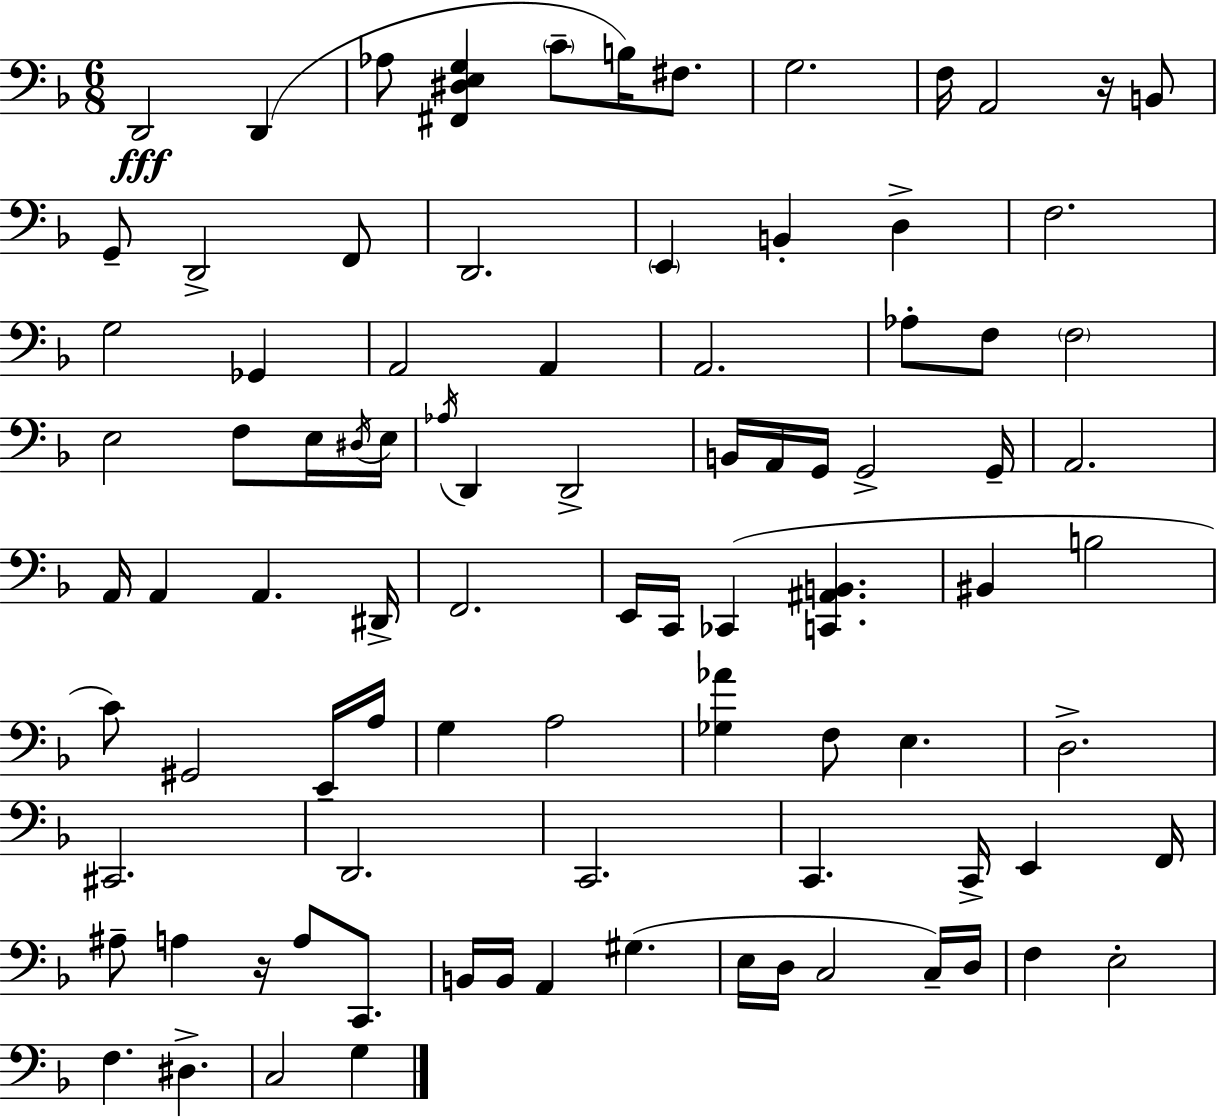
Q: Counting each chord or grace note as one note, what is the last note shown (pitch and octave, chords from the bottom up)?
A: G3